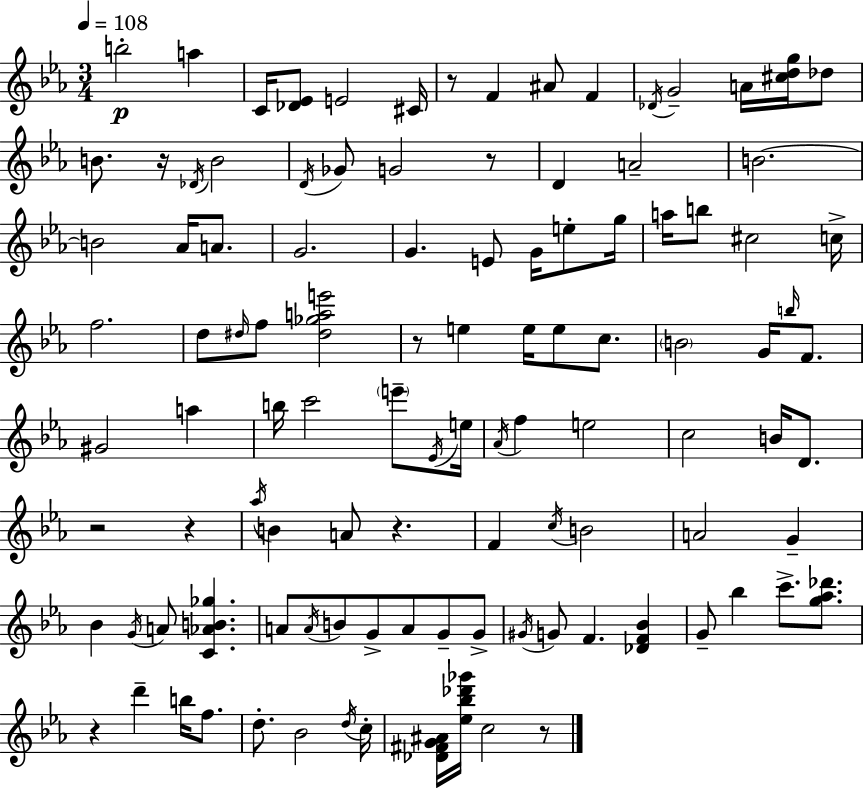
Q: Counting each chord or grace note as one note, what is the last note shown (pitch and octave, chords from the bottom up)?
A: C5